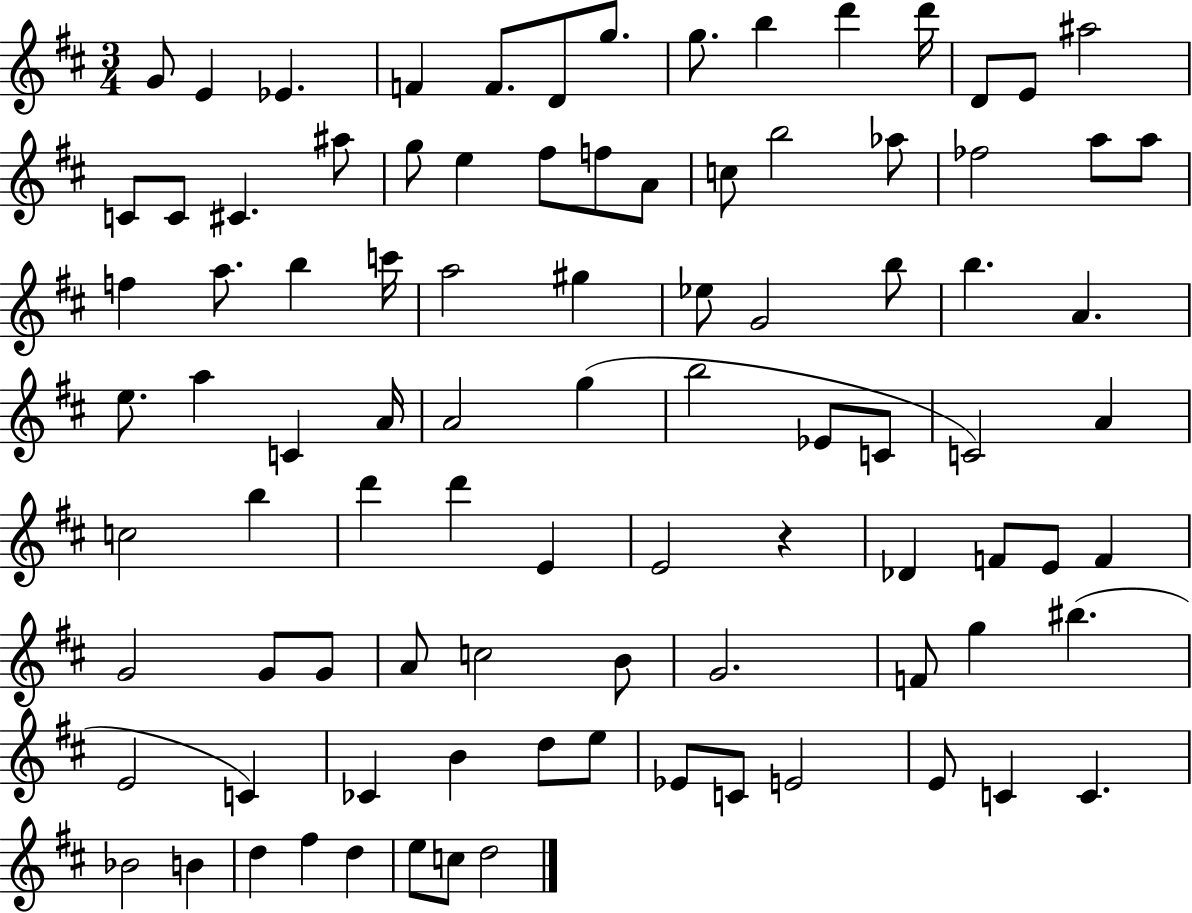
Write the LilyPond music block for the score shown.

{
  \clef treble
  \numericTimeSignature
  \time 3/4
  \key d \major
  g'8 e'4 ees'4. | f'4 f'8. d'8 g''8. | g''8. b''4 d'''4 d'''16 | d'8 e'8 ais''2 | \break c'8 c'8 cis'4. ais''8 | g''8 e''4 fis''8 f''8 a'8 | c''8 b''2 aes''8 | fes''2 a''8 a''8 | \break f''4 a''8. b''4 c'''16 | a''2 gis''4 | ees''8 g'2 b''8 | b''4. a'4. | \break e''8. a''4 c'4 a'16 | a'2 g''4( | b''2 ees'8 c'8 | c'2) a'4 | \break c''2 b''4 | d'''4 d'''4 e'4 | e'2 r4 | des'4 f'8 e'8 f'4 | \break g'2 g'8 g'8 | a'8 c''2 b'8 | g'2. | f'8 g''4 bis''4.( | \break e'2 c'4) | ces'4 b'4 d''8 e''8 | ees'8 c'8 e'2 | e'8 c'4 c'4. | \break bes'2 b'4 | d''4 fis''4 d''4 | e''8 c''8 d''2 | \bar "|."
}